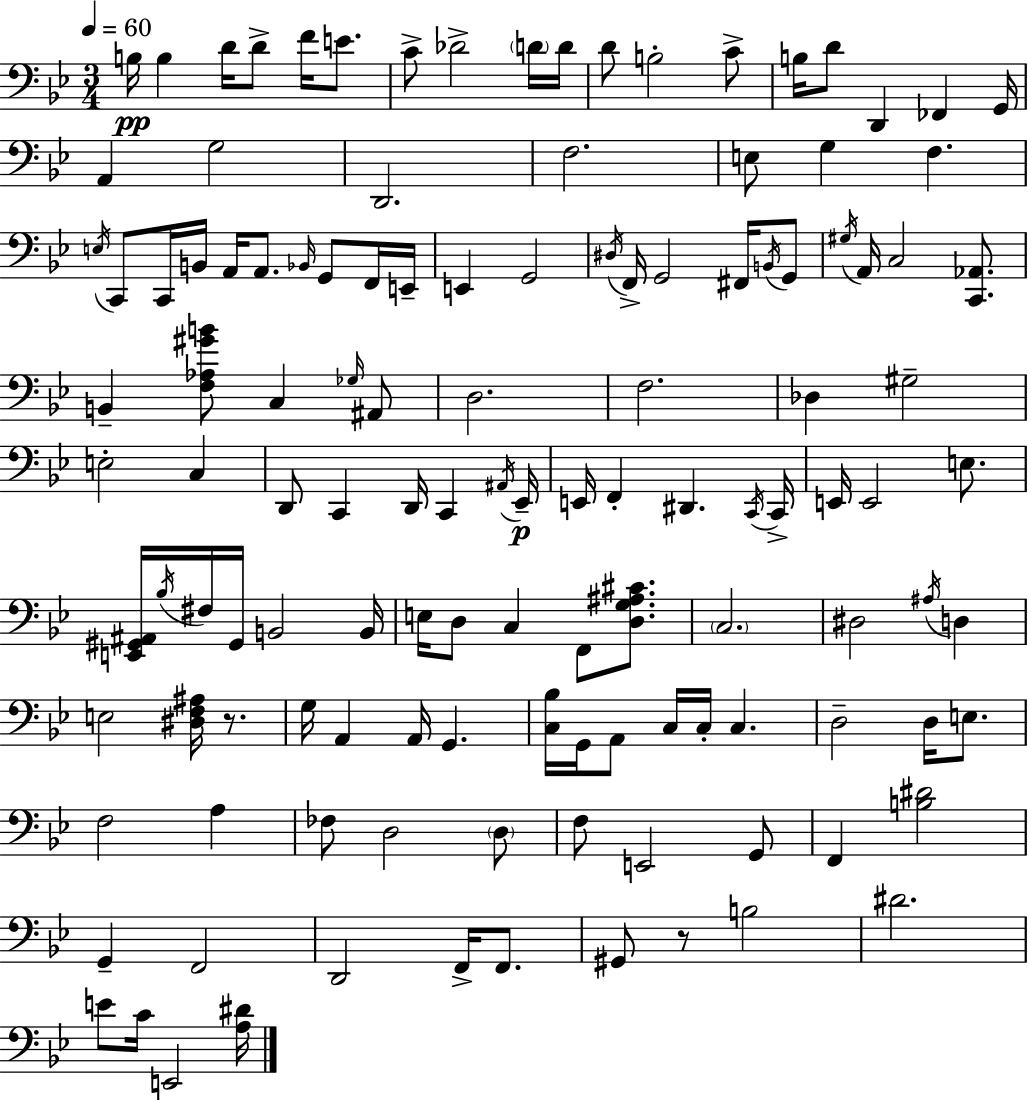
{
  \clef bass
  \numericTimeSignature
  \time 3/4
  \key bes \major
  \tempo 4 = 60
  b16\pp b4 d'16 d'8-> f'16 e'8. | c'8-> des'2-> \parenthesize d'16 d'16 | d'8 b2-. c'8-> | b16 d'8 d,4 fes,4 g,16 | \break a,4 g2 | d,2. | f2. | e8 g4 f4. | \break \acciaccatura { e16 } c,8 c,16 b,16 a,16 a,8. \grace { bes,16 } g,8 f,16 e,16-- | e,4 g,2 | \acciaccatura { dis16 } f,16-> g,2 fis,16 \acciaccatura { b,16 } g,8 | \acciaccatura { gis16 } a,16 c2 <c, aes,>8. | \break b,4-- <f aes gis' b'>8 c4 \grace { ges16 } ais,8 | d2. | f2. | des4 gis2-- | \break e2-. c4 | d,8 c,4 d,16 c,4 \acciaccatura { ais,16 } ees,16--\p | e,16 f,4-. dis,4. \acciaccatura { c,16 } c,16-> | e,16 e,2 e8. | \break <e, gis, ais,>16 \acciaccatura { bes16 } fis16 gis,16 b,2 b,16 | e16 d8 c4 f,8 <d g ais cis'>8. | \parenthesize c2. | dis2 \acciaccatura { ais16 } d4 | \break e2 <dis f ais>16 r8. | g16 a,4 a,16 g,4. | <c bes>16 g,16 a,8 c16 c16-. c4. | d2-- d16 e8. | \break f2 a4 | fes8 d2 \parenthesize d8 | f8 e,2 g,8 | f,4 <b dis'>2 | \break g,4-- f,2 | d,2 f,16-> f,8. | gis,8 r8 b2 | dis'2. | \break e'8 c'16 e,2 <a dis'>16 | \bar "|."
}